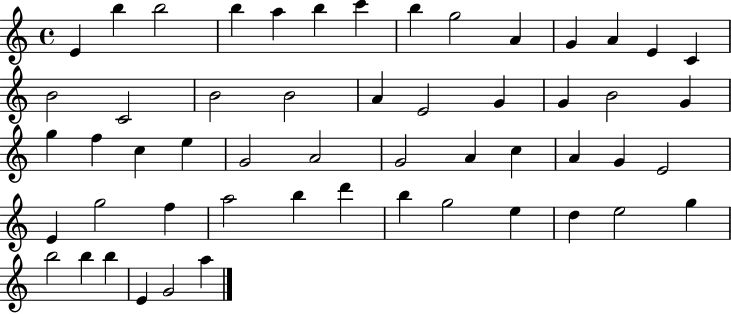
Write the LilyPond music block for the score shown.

{
  \clef treble
  \time 4/4
  \defaultTimeSignature
  \key c \major
  e'4 b''4 b''2 | b''4 a''4 b''4 c'''4 | b''4 g''2 a'4 | g'4 a'4 e'4 c'4 | \break b'2 c'2 | b'2 b'2 | a'4 e'2 g'4 | g'4 b'2 g'4 | \break g''4 f''4 c''4 e''4 | g'2 a'2 | g'2 a'4 c''4 | a'4 g'4 e'2 | \break e'4 g''2 f''4 | a''2 b''4 d'''4 | b''4 g''2 e''4 | d''4 e''2 g''4 | \break b''2 b''4 b''4 | e'4 g'2 a''4 | \bar "|."
}